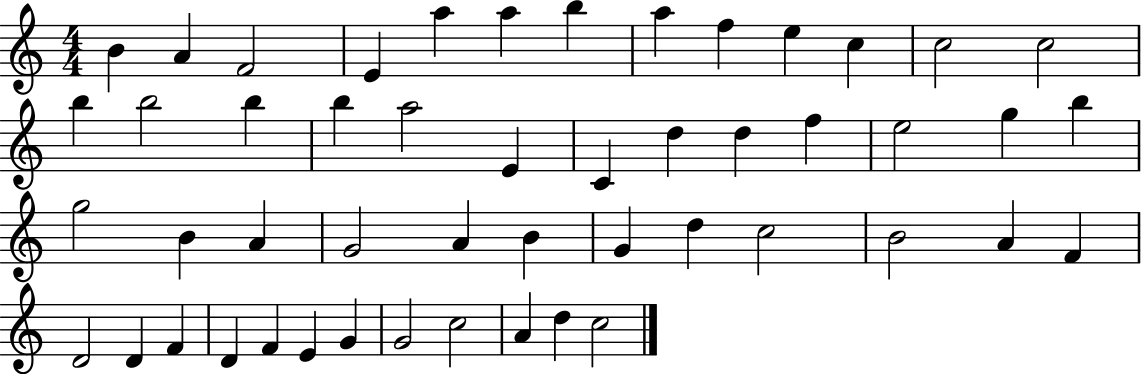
B4/q A4/q F4/h E4/q A5/q A5/q B5/q A5/q F5/q E5/q C5/q C5/h C5/h B5/q B5/h B5/q B5/q A5/h E4/q C4/q D5/q D5/q F5/q E5/h G5/q B5/q G5/h B4/q A4/q G4/h A4/q B4/q G4/q D5/q C5/h B4/h A4/q F4/q D4/h D4/q F4/q D4/q F4/q E4/q G4/q G4/h C5/h A4/q D5/q C5/h